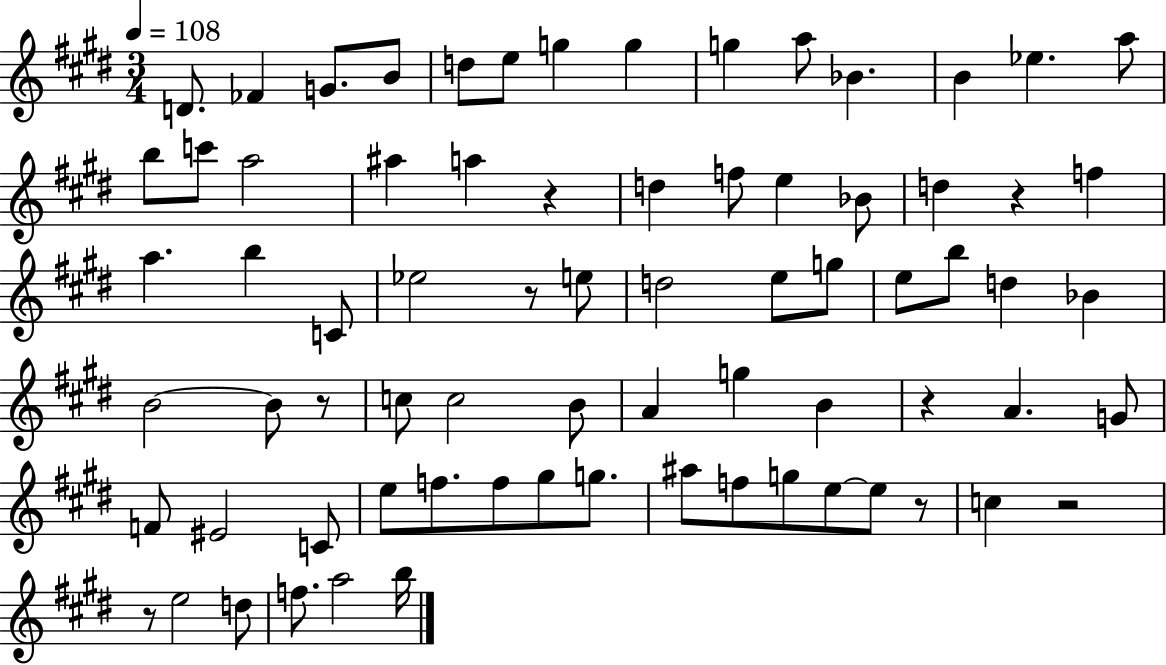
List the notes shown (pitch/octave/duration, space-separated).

D4/e. Fb4/q G4/e. B4/e D5/e E5/e G5/q G5/q G5/q A5/e Bb4/q. B4/q Eb5/q. A5/e B5/e C6/e A5/h A#5/q A5/q R/q D5/q F5/e E5/q Bb4/e D5/q R/q F5/q A5/q. B5/q C4/e Eb5/h R/e E5/e D5/h E5/e G5/e E5/e B5/e D5/q Bb4/q B4/h B4/e R/e C5/e C5/h B4/e A4/q G5/q B4/q R/q A4/q. G4/e F4/e E#4/h C4/e E5/e F5/e. F5/e G#5/e G5/e. A#5/e F5/e G5/e E5/e E5/e R/e C5/q R/h R/e E5/h D5/e F5/e. A5/h B5/s